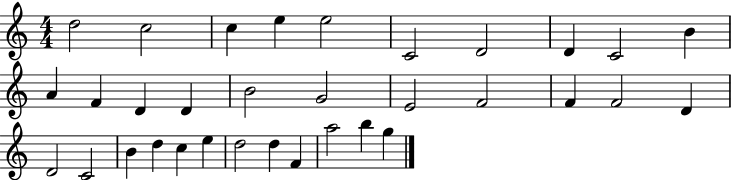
D5/h C5/h C5/q E5/q E5/h C4/h D4/h D4/q C4/h B4/q A4/q F4/q D4/q D4/q B4/h G4/h E4/h F4/h F4/q F4/h D4/q D4/h C4/h B4/q D5/q C5/q E5/q D5/h D5/q F4/q A5/h B5/q G5/q